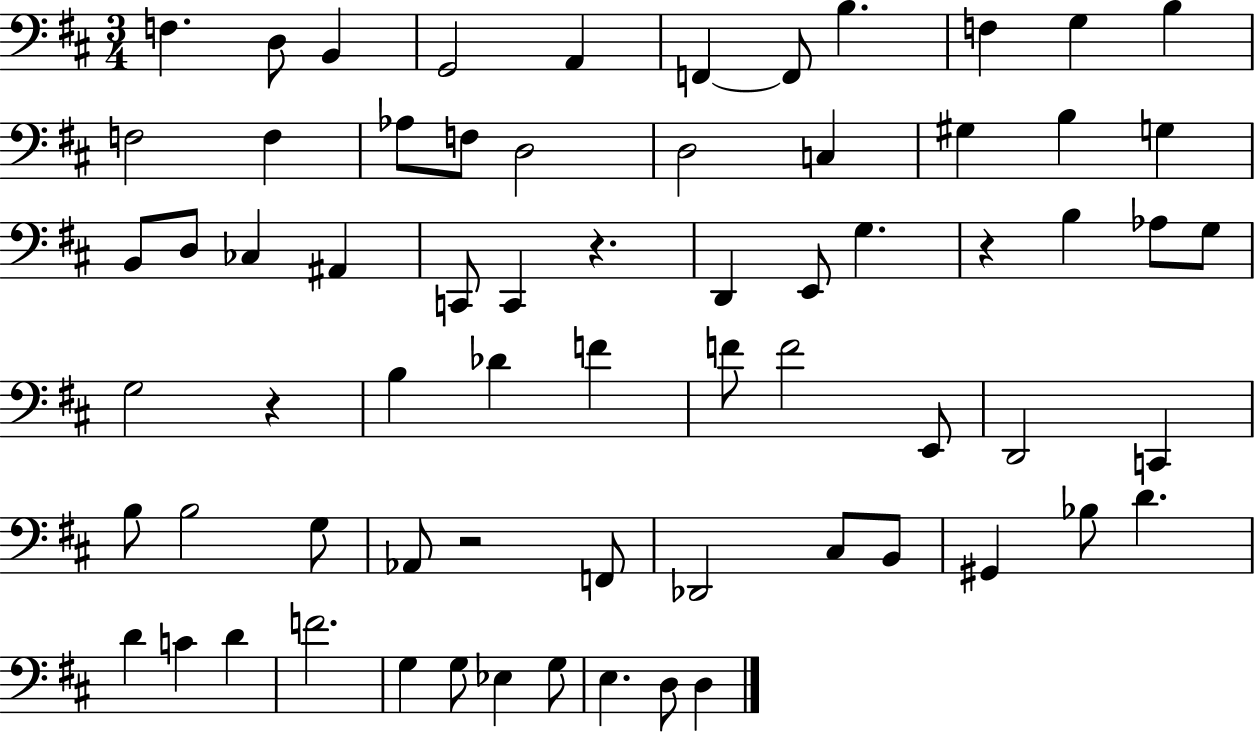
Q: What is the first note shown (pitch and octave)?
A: F3